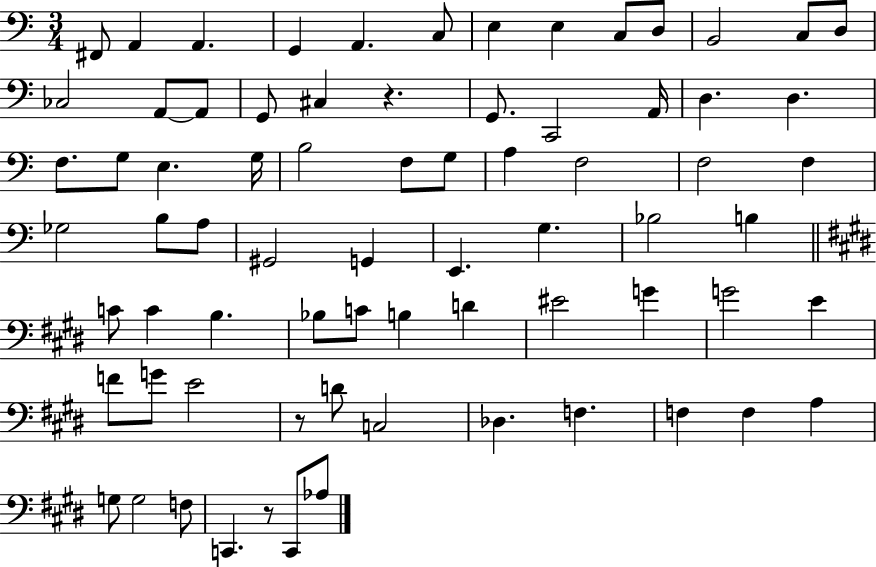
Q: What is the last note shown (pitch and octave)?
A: Ab3